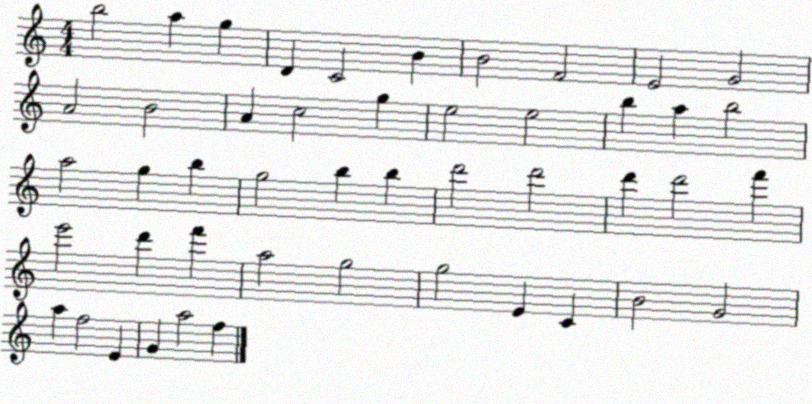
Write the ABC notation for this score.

X:1
T:
M:4/4
L:1/8
K:C
b4 a2 g2 | D2 C4 B2 | B4 F4 | E4 G4 |
A4 B4 | A2 c4 g2 | e4 e4 | b2 a2 b4 |
a4 g2 b2 | g4 b2 b2 | d'4 d'4 | d'2 d'4 f'2 |
e'4 d'2 f'2 | a4 g4 | g4 E2 C2 | B4 G4 |
a2 f4 E2 | G2 a4 f2 |]